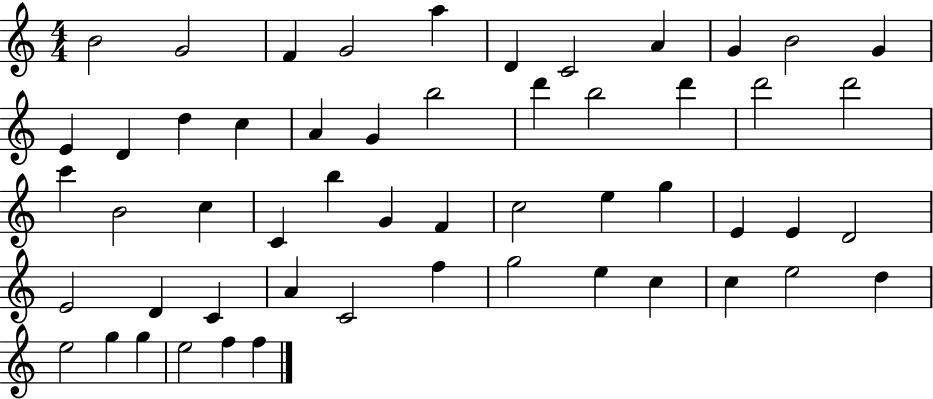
X:1
T:
M:4/4
L:1/8
K:C
B4 G4 | F2 G4 a2 | D2 C4 A2 | G2 B4 G2 |
E2 D2 d2 c2 | A2 G2 b4 | d'2 b4 d'2 | d'4 d'4 |
c'2 B4 c2 | C2 b2 G2 F2 | c4 e2 g2 | E2 E2 D4 |
E4 D2 C2 | A2 C4 f2 | g4 e2 c2 | c2 e4 d2 |
e4 g2 g2 | e4 f2 f2 |]